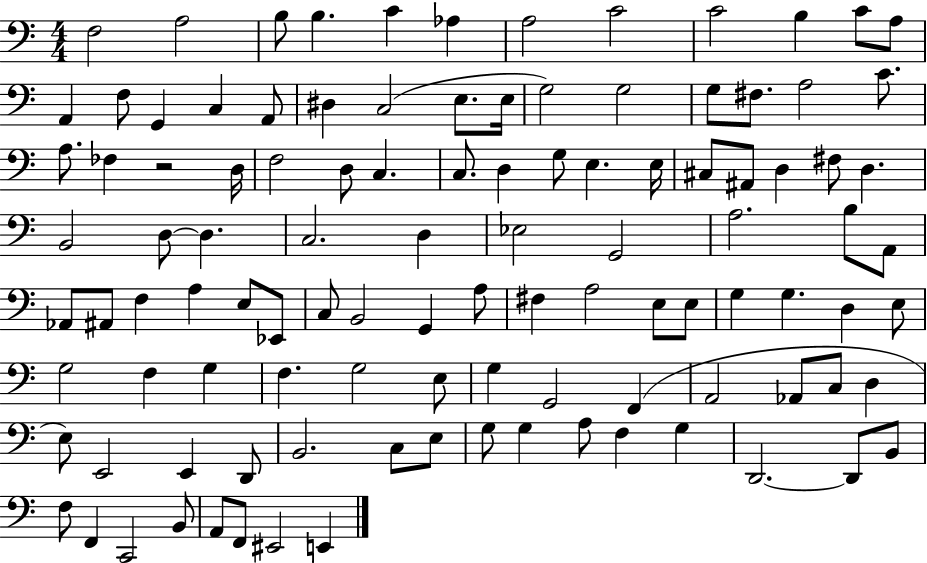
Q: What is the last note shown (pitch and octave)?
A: E2